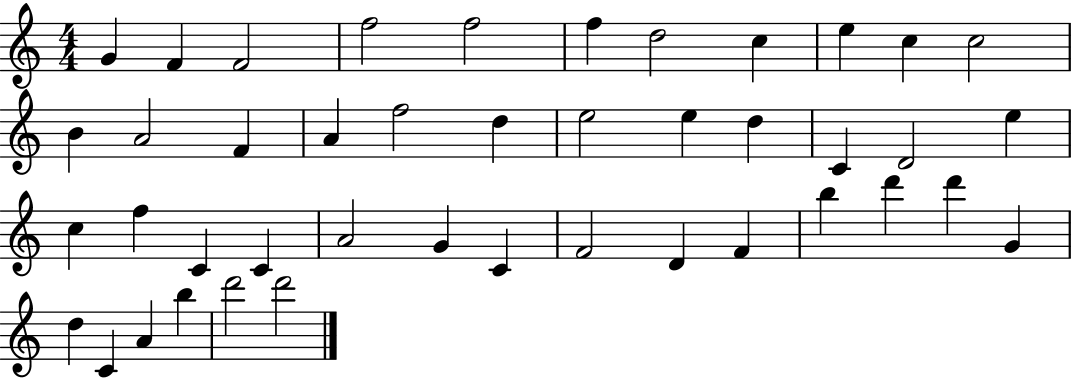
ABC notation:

X:1
T:
M:4/4
L:1/8
K:C
G2 F2 F4 | f4 f4 | f2 d4 c2 | e2 c2 c4 |
B2 A4 F2 | A2 f4 d2 | e4 e2 d2 | C2 D4 e2 |
c2 f2 C2 C2 | A4 G2 C2 | F4 D2 F2 | b2 d'2 d'2 G2 |
d2 C2 A2 b2 | d'4 d'4 |]